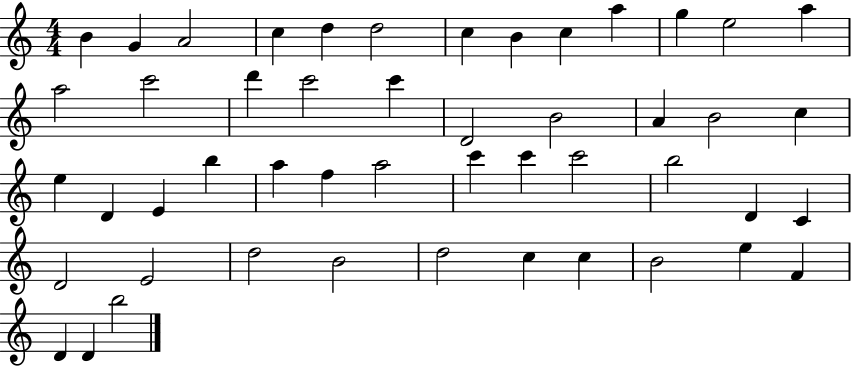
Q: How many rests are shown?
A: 0